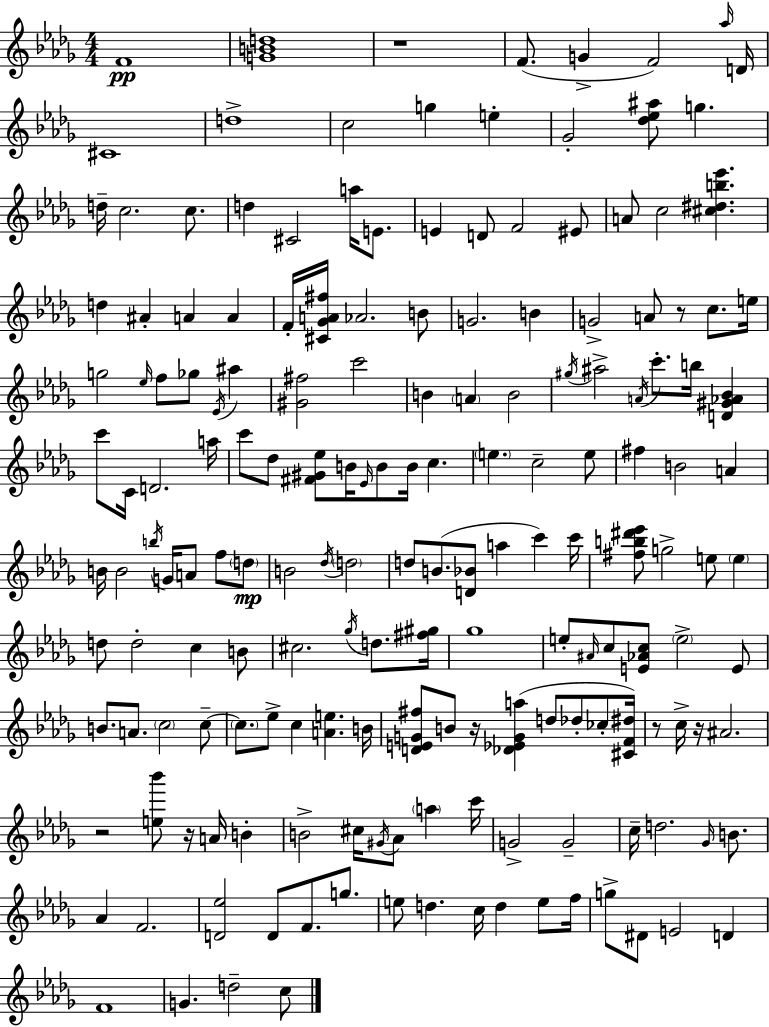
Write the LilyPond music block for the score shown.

{
  \clef treble
  \numericTimeSignature
  \time 4/4
  \key bes \minor
  f'1\pp | <g' b' d''>1 | r1 | f'8.( g'4-> f'2) \grace { aes''16 } d'16 | \break cis'1 | d''1-> | c''2 g''4 e''4-. | ges'2-. <des'' ees'' ais''>8 g''4. | \break d''16-- c''2. c''8. | d''4 cis'2 a''16 e'8. | e'4 d'8 f'2 eis'8 | a'8 c''2 <cis'' dis'' b'' ees'''>4. | \break d''4 ais'4-. a'4 a'4 | f'16-. <cis' ges' a' fis''>16 aes'2. b'8 | g'2. b'4 | g'2-> a'8 r8 c''8. e''16 | \break g''2 \grace { ees''16 } f''8 ges''8 \acciaccatura { ees'16 } ais''4 | <gis' fis''>2 c'''2 | b'4 \parenthesize a'4 b'2 | \acciaccatura { gis''16 } ais''2-> \acciaccatura { a'16 } c'''8.-. b''16 <d' gis' aes' bes'>4 | \break c'''8 c'16 d'2. a''16 | c'''8 des''8 <fis' gis' ees''>8 b'16 \grace { ees'16 } b'8 b'16 c''4. | \parenthesize e''4. c''2-- e''8 | fis''4 b'2 a'4 | \break b'16 b'2 \acciaccatura { b''16 } g'16 a'8 f''8 \parenthesize d''8\mp | b'2 \acciaccatura { des''16 } \parenthesize d''2 | d''8 b'8.( <d' bes'>8 a''4 c'''4) c'''16 | <fis'' b'' dis''' ees'''>8 g''2-> e''8 \parenthesize e''4 | \break d''8 d''2-. c''4 b'8 | cis''2. \acciaccatura { ges''16 } d''8. <fis'' gis''>16 | ges''1 | e''8-. \grace { ais'16 } c''8 <e' aes' c''>8 \parenthesize e''2-> e'8 | \break b'8. a'8. \parenthesize c''2 c''8--~ | \parenthesize c''8. ees''8-> c''4 <a' e''>4. b'16 | <d' e' g' fis''>8 b'8 r16 <des' ees' g' a''>4( d''8 des''8-. ces''8-. <cis' f' dis''>16) | r8 c''16-> r16 ais'2. | \break r2 <e'' bes'''>8 r16 a'16 b'4-. | b'2-> cis''16 \acciaccatura { gis'16 } aes'8 \parenthesize a''4 c'''16 | g'2-> g'2-- | c''16-- d''2. \grace { ges'16 } b'8. | \break aes'4 f'2. | <d' ees''>2 d'8 f'8. g''8. | e''8 d''4. c''16 d''4 e''8 f''16 | g''8-> dis'8 e'2 d'4 | \break f'1 | g'4. d''2-- c''8 | \bar "|."
}